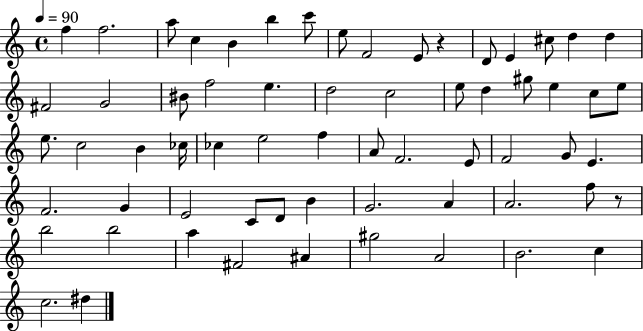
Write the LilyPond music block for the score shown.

{
  \clef treble
  \time 4/4
  \defaultTimeSignature
  \key c \major
  \tempo 4 = 90
  f''4 f''2. | a''8 c''4 b'4 b''4 c'''8 | e''8 f'2 e'8 r4 | d'8 e'4 cis''8 d''4 d''4 | \break fis'2 g'2 | bis'8 f''2 e''4. | d''2 c''2 | e''8 d''4 gis''8 e''4 c''8 e''8 | \break e''8. c''2 b'4 ces''16 | ces''4 e''2 f''4 | a'8 f'2. e'8 | f'2 g'8 e'4. | \break f'2. g'4 | e'2 c'8 d'8 b'4 | g'2. a'4 | a'2. f''8 r8 | \break b''2 b''2 | a''4 fis'2 ais'4 | gis''2 a'2 | b'2. c''4 | \break c''2. dis''4 | \bar "|."
}